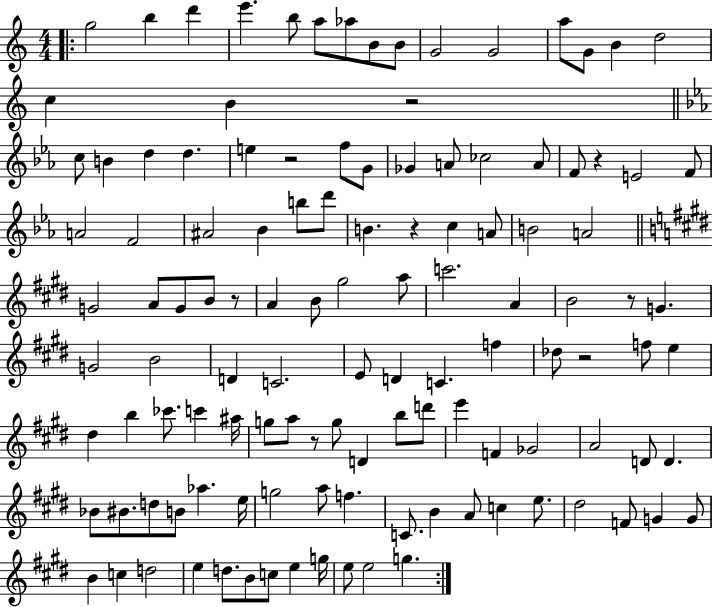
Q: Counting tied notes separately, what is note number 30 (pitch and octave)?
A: E4